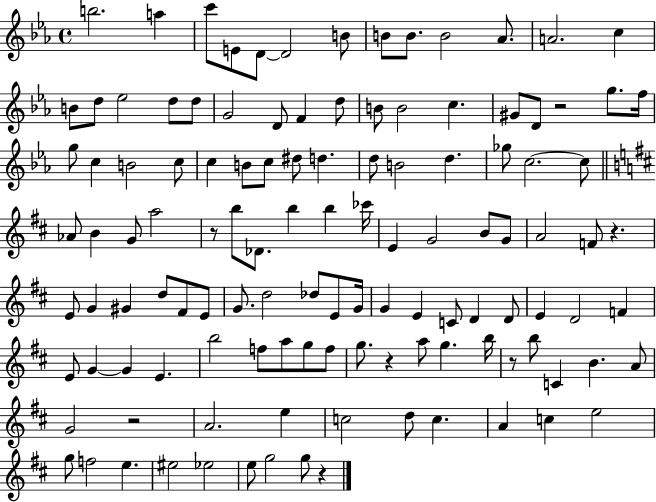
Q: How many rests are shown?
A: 7